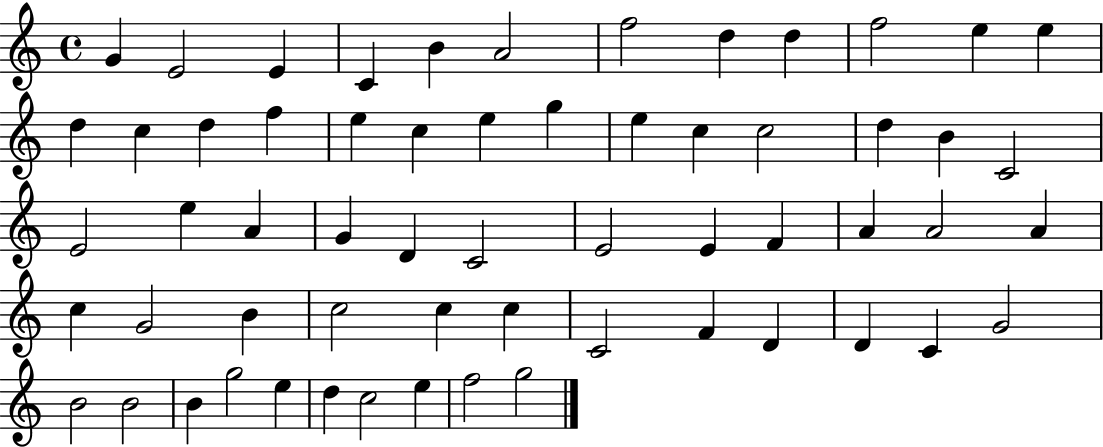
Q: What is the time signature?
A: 4/4